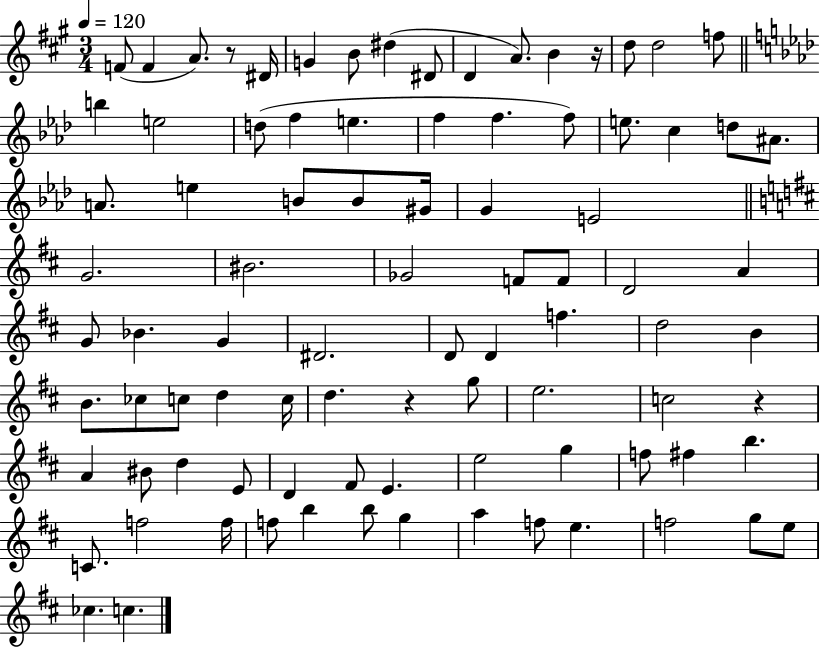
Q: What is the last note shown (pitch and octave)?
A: C5